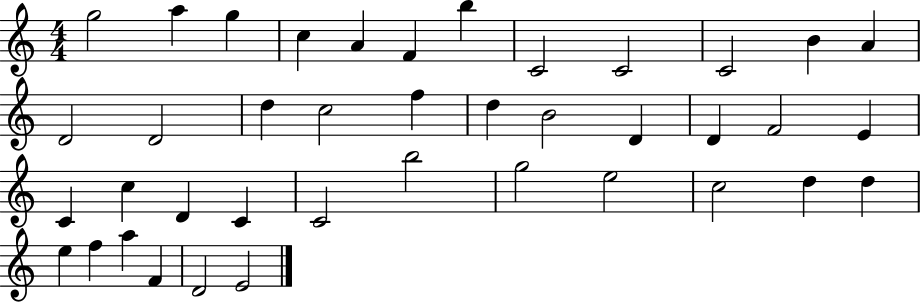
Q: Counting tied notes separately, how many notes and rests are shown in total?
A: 40